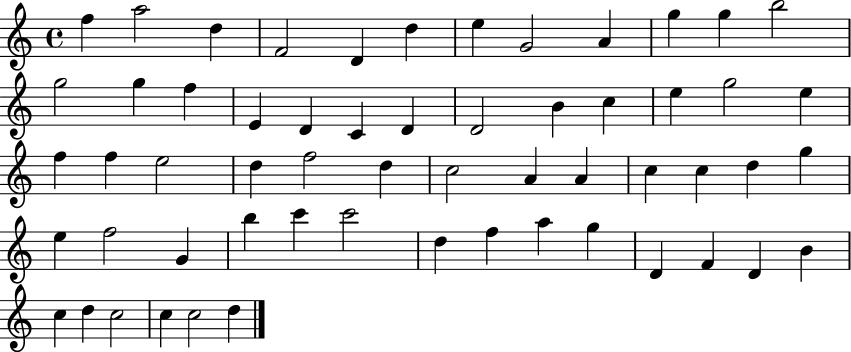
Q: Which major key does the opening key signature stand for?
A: C major